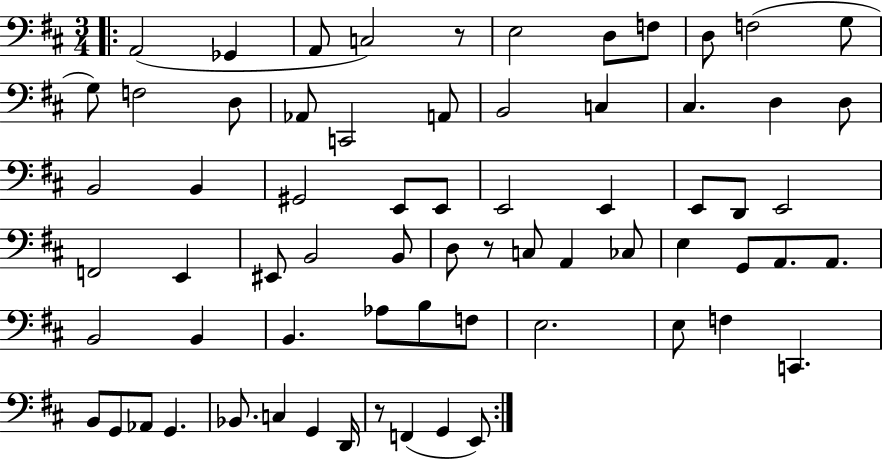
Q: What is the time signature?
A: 3/4